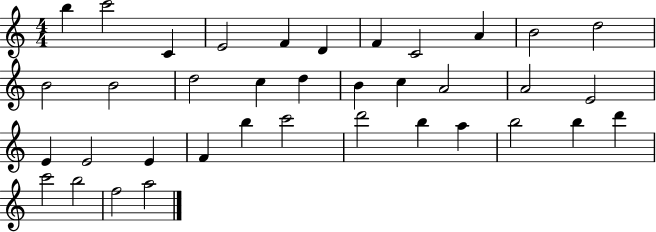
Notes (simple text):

B5/q C6/h C4/q E4/h F4/q D4/q F4/q C4/h A4/q B4/h D5/h B4/h B4/h D5/h C5/q D5/q B4/q C5/q A4/h A4/h E4/h E4/q E4/h E4/q F4/q B5/q C6/h D6/h B5/q A5/q B5/h B5/q D6/q C6/h B5/h F5/h A5/h